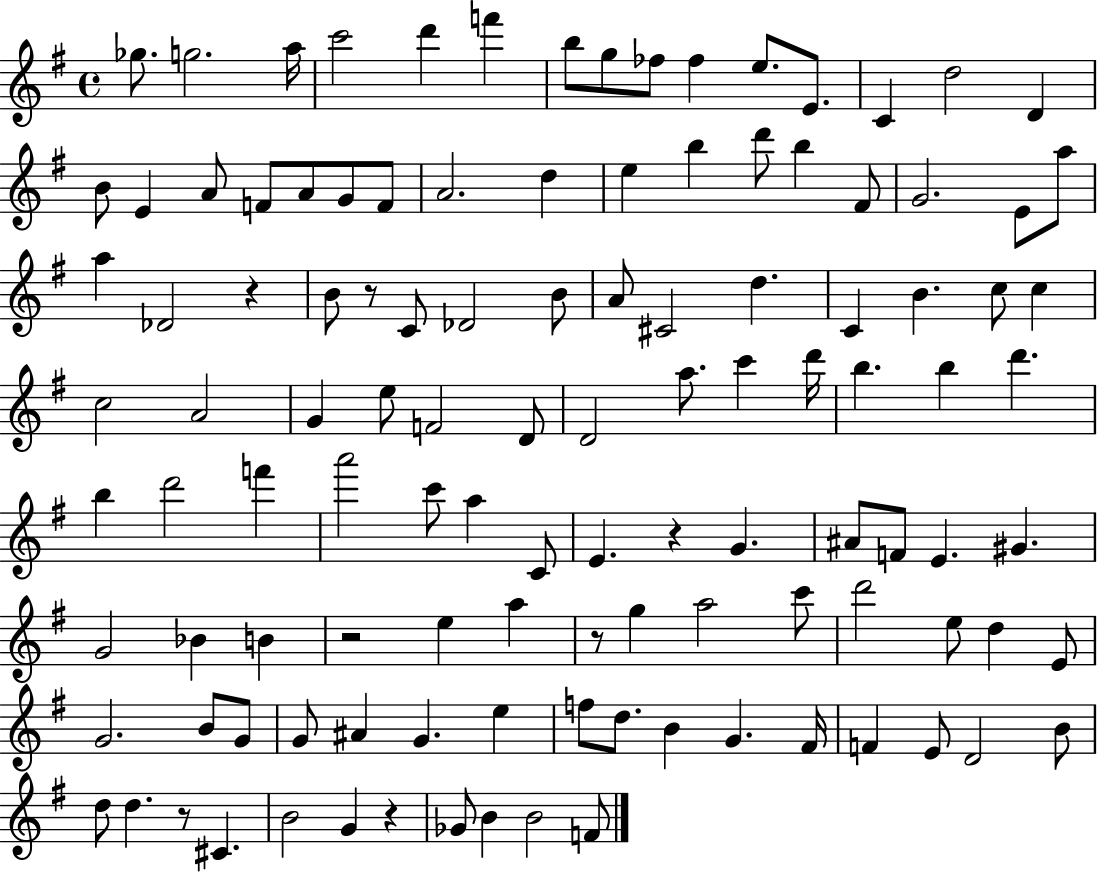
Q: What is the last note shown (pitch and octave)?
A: F4